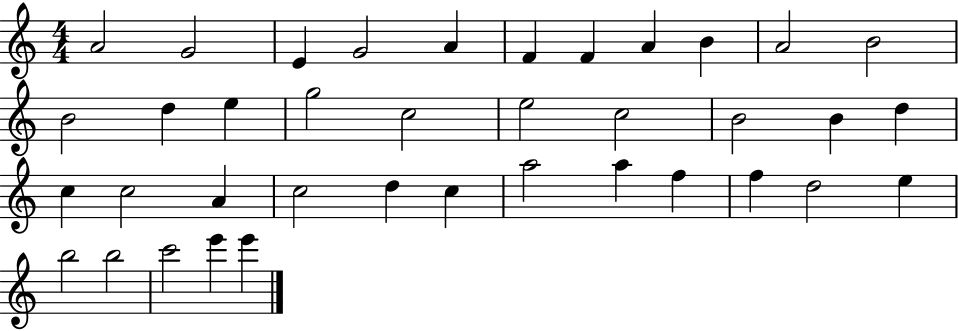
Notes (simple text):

A4/h G4/h E4/q G4/h A4/q F4/q F4/q A4/q B4/q A4/h B4/h B4/h D5/q E5/q G5/h C5/h E5/h C5/h B4/h B4/q D5/q C5/q C5/h A4/q C5/h D5/q C5/q A5/h A5/q F5/q F5/q D5/h E5/q B5/h B5/h C6/h E6/q E6/q